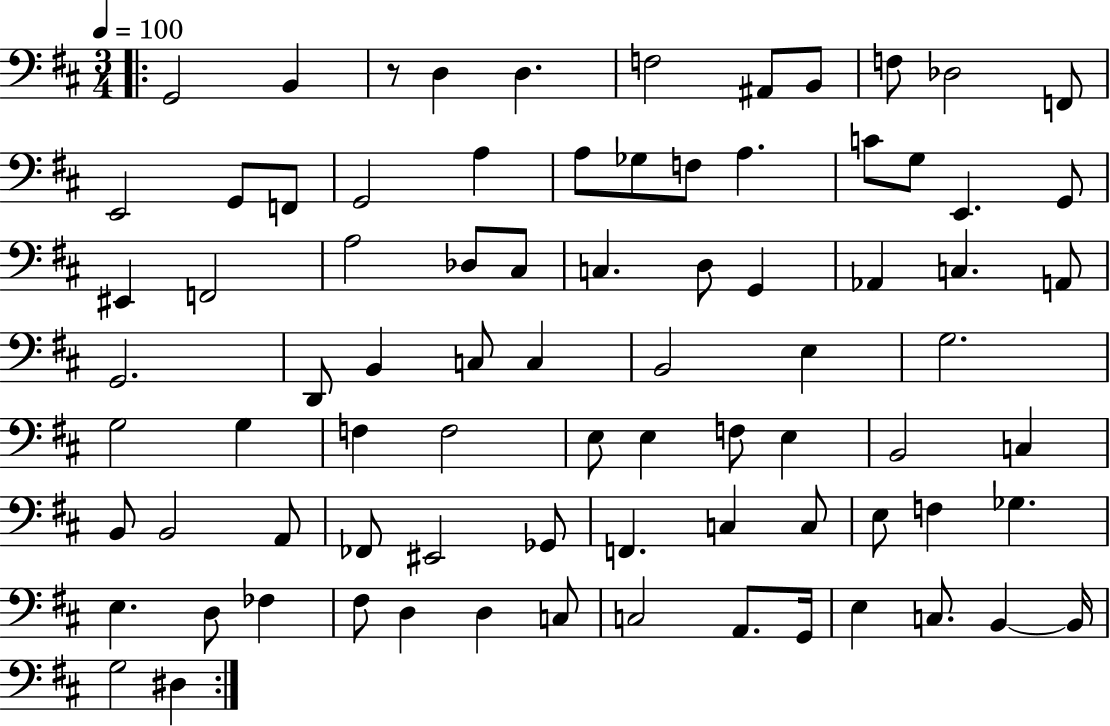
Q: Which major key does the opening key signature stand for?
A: D major